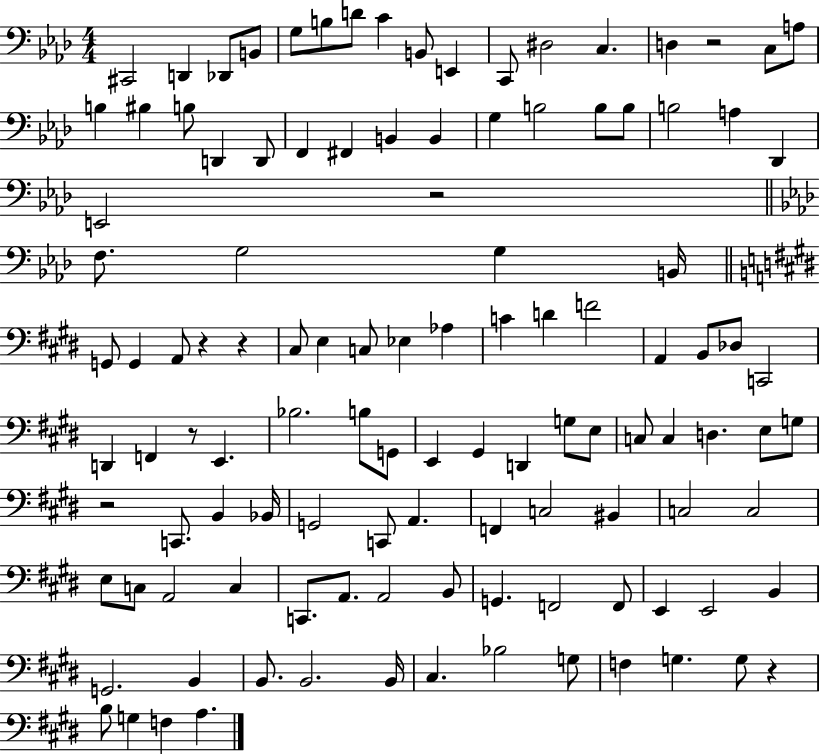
C#2/h D2/q Db2/e B2/e G3/e B3/e D4/e C4/q B2/e E2/q C2/e D#3/h C3/q. D3/q R/h C3/e A3/e B3/q B#3/q B3/e D2/q D2/e F2/q F#2/q B2/q B2/q G3/q B3/h B3/e B3/e B3/h A3/q Db2/q E2/h R/h F3/e. G3/h G3/q B2/s G2/e G2/q A2/e R/q R/q C#3/e E3/q C3/e Eb3/q Ab3/q C4/q D4/q F4/h A2/q B2/e Db3/e C2/h D2/q F2/q R/e E2/q. Bb3/h. B3/e G2/e E2/q G#2/q D2/q G3/e E3/e C3/e C3/q D3/q. E3/e G3/e R/h C2/e. B2/q Bb2/s G2/h C2/e A2/q. F2/q C3/h B#2/q C3/h C3/h E3/e C3/e A2/h C3/q C2/e. A2/e. A2/h B2/e G2/q. F2/h F2/e E2/q E2/h B2/q G2/h. B2/q B2/e. B2/h. B2/s C#3/q. Bb3/h G3/e F3/q G3/q. G3/e R/q B3/e G3/q F3/q A3/q.